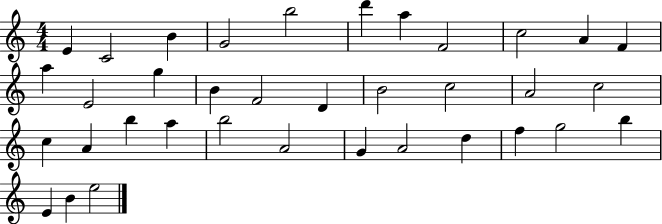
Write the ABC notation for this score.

X:1
T:
M:4/4
L:1/8
K:C
E2 C4 B2 | G4 b4 | d'2 a2 F4 | c4 A2 F2 |
a2 E4 g2 | B2 F4 D2 | B4 c4 | A4 c4 |
c2 A2 b2 a2 | b4 A4 | G2 A4 d2 | f2 g4 b2 |
E2 B2 e4 |]